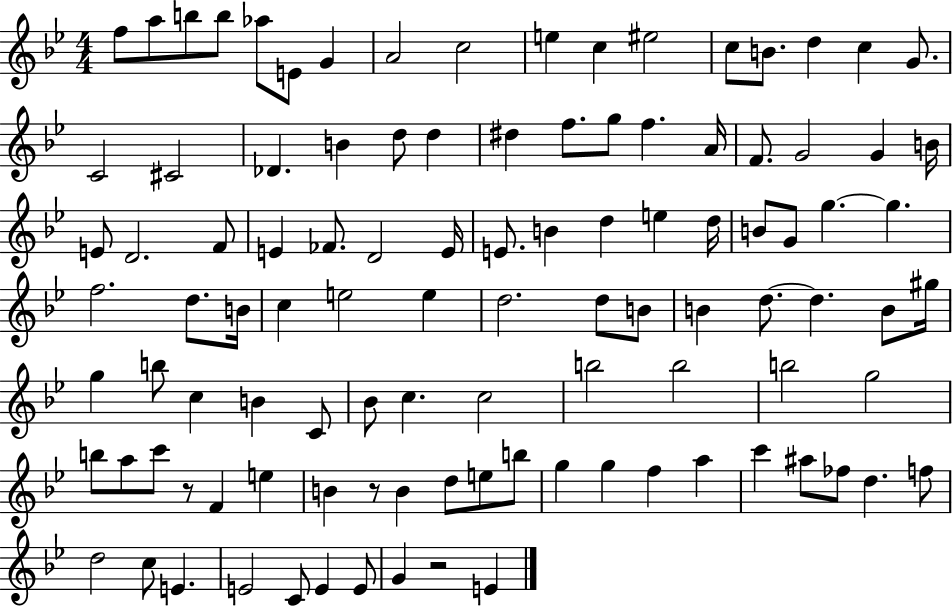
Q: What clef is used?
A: treble